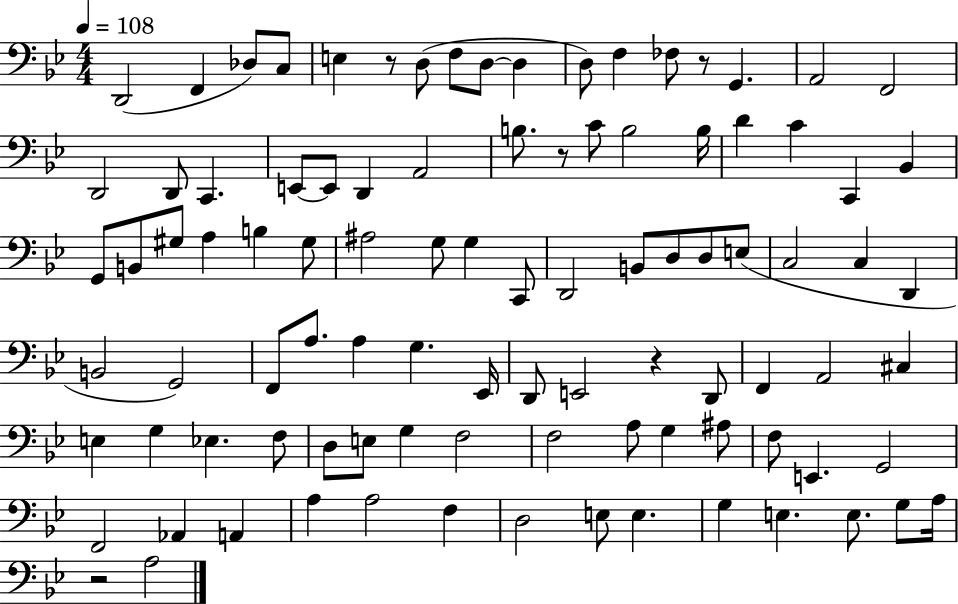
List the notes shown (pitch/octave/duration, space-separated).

D2/h F2/q Db3/e C3/e E3/q R/e D3/e F3/e D3/e D3/q D3/e F3/q Fb3/e R/e G2/q. A2/h F2/h D2/h D2/e C2/q. E2/e E2/e D2/q A2/h B3/e. R/e C4/e B3/h B3/s D4/q C4/q C2/q Bb2/q G2/e B2/e G#3/e A3/q B3/q G#3/e A#3/h G3/e G3/q C2/e D2/h B2/e D3/e D3/e E3/e C3/h C3/q D2/q B2/h G2/h F2/e A3/e. A3/q G3/q. Eb2/s D2/e E2/h R/q D2/e F2/q A2/h C#3/q E3/q G3/q Eb3/q. F3/e D3/e E3/e G3/q F3/h F3/h A3/e G3/q A#3/e F3/e E2/q. G2/h F2/h Ab2/q A2/q A3/q A3/h F3/q D3/h E3/e E3/q. G3/q E3/q. E3/e. G3/e A3/s R/h A3/h